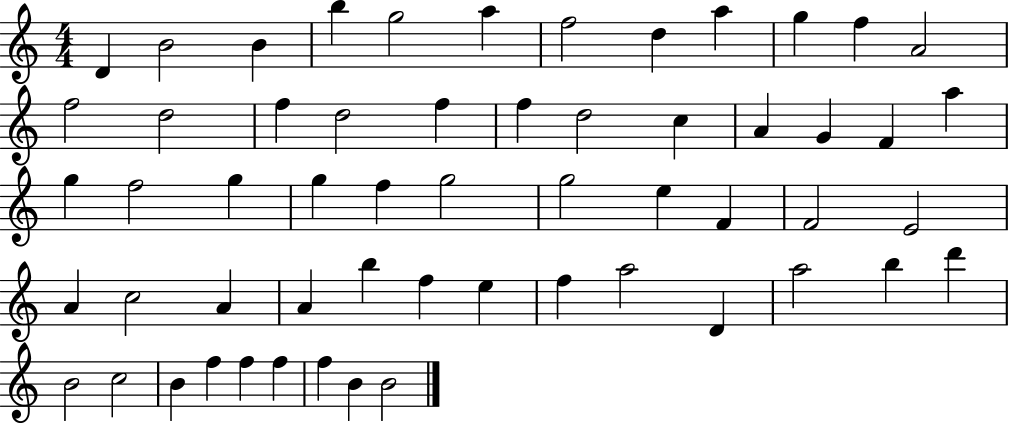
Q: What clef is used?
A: treble